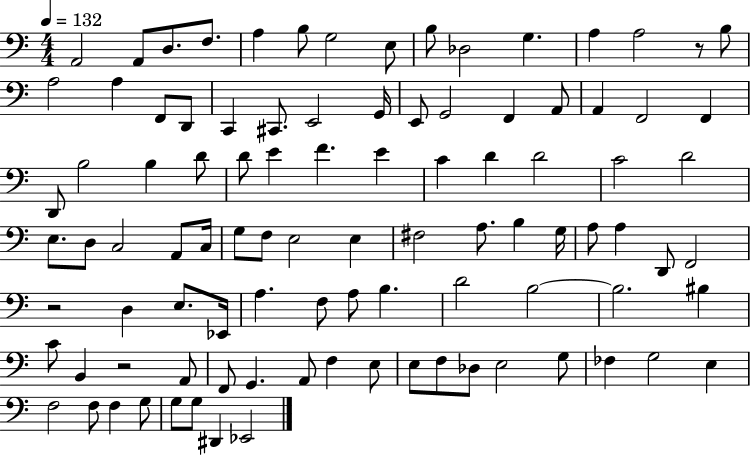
{
  \clef bass
  \numericTimeSignature
  \time 4/4
  \key c \major
  \tempo 4 = 132
  a,2 a,8 d8. f8. | a4 b8 g2 e8 | b8 des2 g4. | a4 a2 r8 b8 | \break a2 a4 f,8 d,8 | c,4 cis,8. e,2 g,16 | e,8 g,2 f,4 a,8 | a,4 f,2 f,4 | \break d,8 b2 b4 d'8 | d'8 e'4 f'4. e'4 | c'4 d'4 d'2 | c'2 d'2 | \break e8. d8 c2 a,8 c16 | g8 f8 e2 e4 | fis2 a8. b4 g16 | a8 a4 d,8 f,2 | \break r2 d4 e8. ees,16 | a4. f8 a8 b4. | d'2 b2~ | b2. bis4 | \break c'8 b,4 r2 a,8 | f,8 g,4. a,8 f4 e8 | e8 f8 des8 e2 g8 | fes4 g2 e4 | \break f2 f8 f4 g8 | g8 g8 dis,4 ees,2 | \bar "|."
}